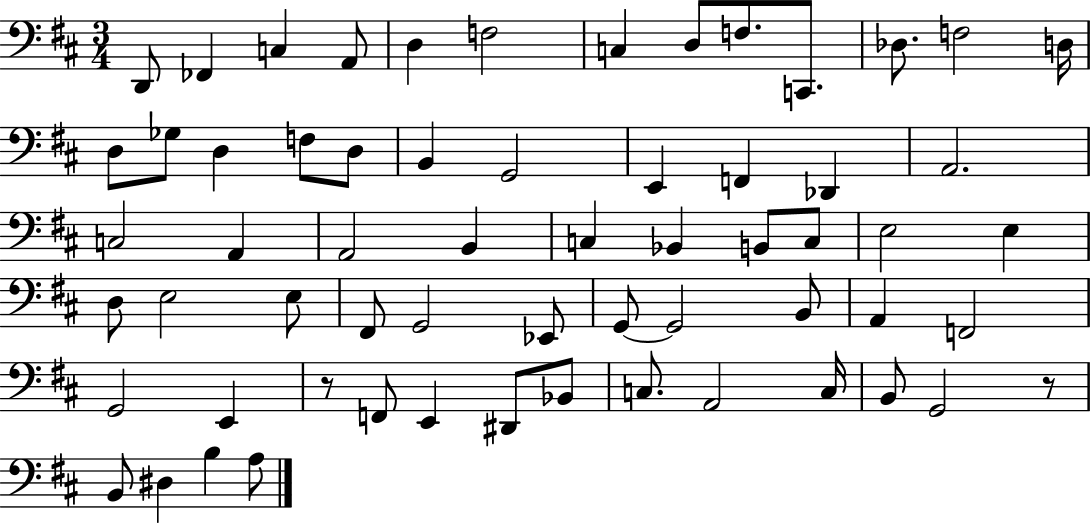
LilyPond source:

{
  \clef bass
  \numericTimeSignature
  \time 3/4
  \key d \major
  d,8 fes,4 c4 a,8 | d4 f2 | c4 d8 f8. c,8. | des8. f2 d16 | \break d8 ges8 d4 f8 d8 | b,4 g,2 | e,4 f,4 des,4 | a,2. | \break c2 a,4 | a,2 b,4 | c4 bes,4 b,8 c8 | e2 e4 | \break d8 e2 e8 | fis,8 g,2 ees,8 | g,8~ g,2 b,8 | a,4 f,2 | \break g,2 e,4 | r8 f,8 e,4 dis,8 bes,8 | c8. a,2 c16 | b,8 g,2 r8 | \break b,8 dis4 b4 a8 | \bar "|."
}